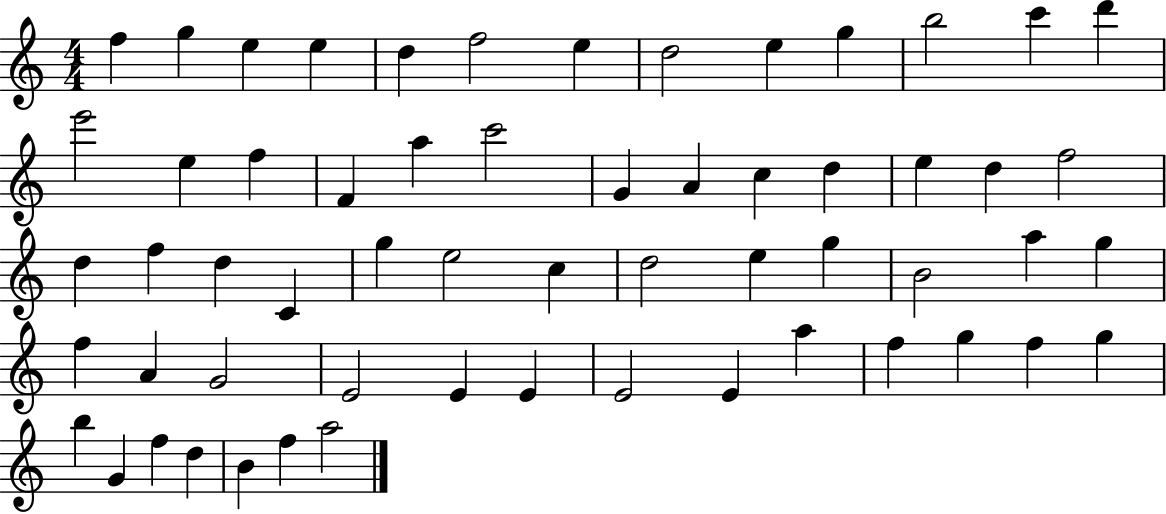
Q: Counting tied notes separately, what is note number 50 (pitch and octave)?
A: G5